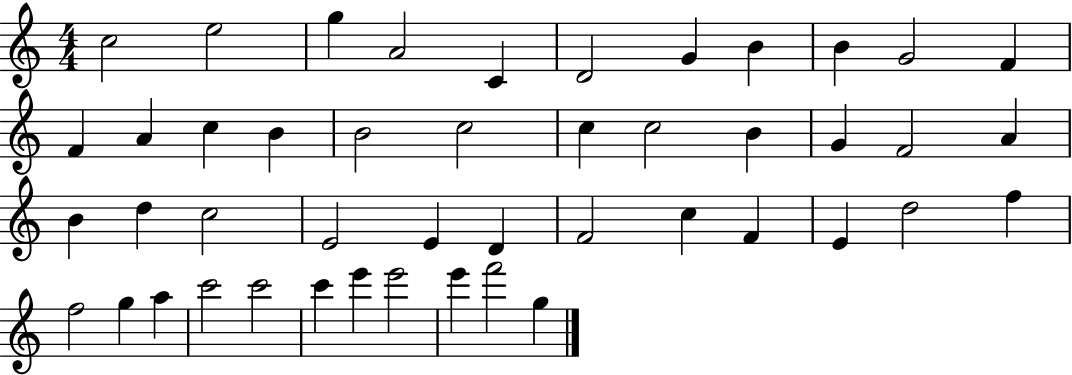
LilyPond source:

{
  \clef treble
  \numericTimeSignature
  \time 4/4
  \key c \major
  c''2 e''2 | g''4 a'2 c'4 | d'2 g'4 b'4 | b'4 g'2 f'4 | \break f'4 a'4 c''4 b'4 | b'2 c''2 | c''4 c''2 b'4 | g'4 f'2 a'4 | \break b'4 d''4 c''2 | e'2 e'4 d'4 | f'2 c''4 f'4 | e'4 d''2 f''4 | \break f''2 g''4 a''4 | c'''2 c'''2 | c'''4 e'''4 e'''2 | e'''4 f'''2 g''4 | \break \bar "|."
}